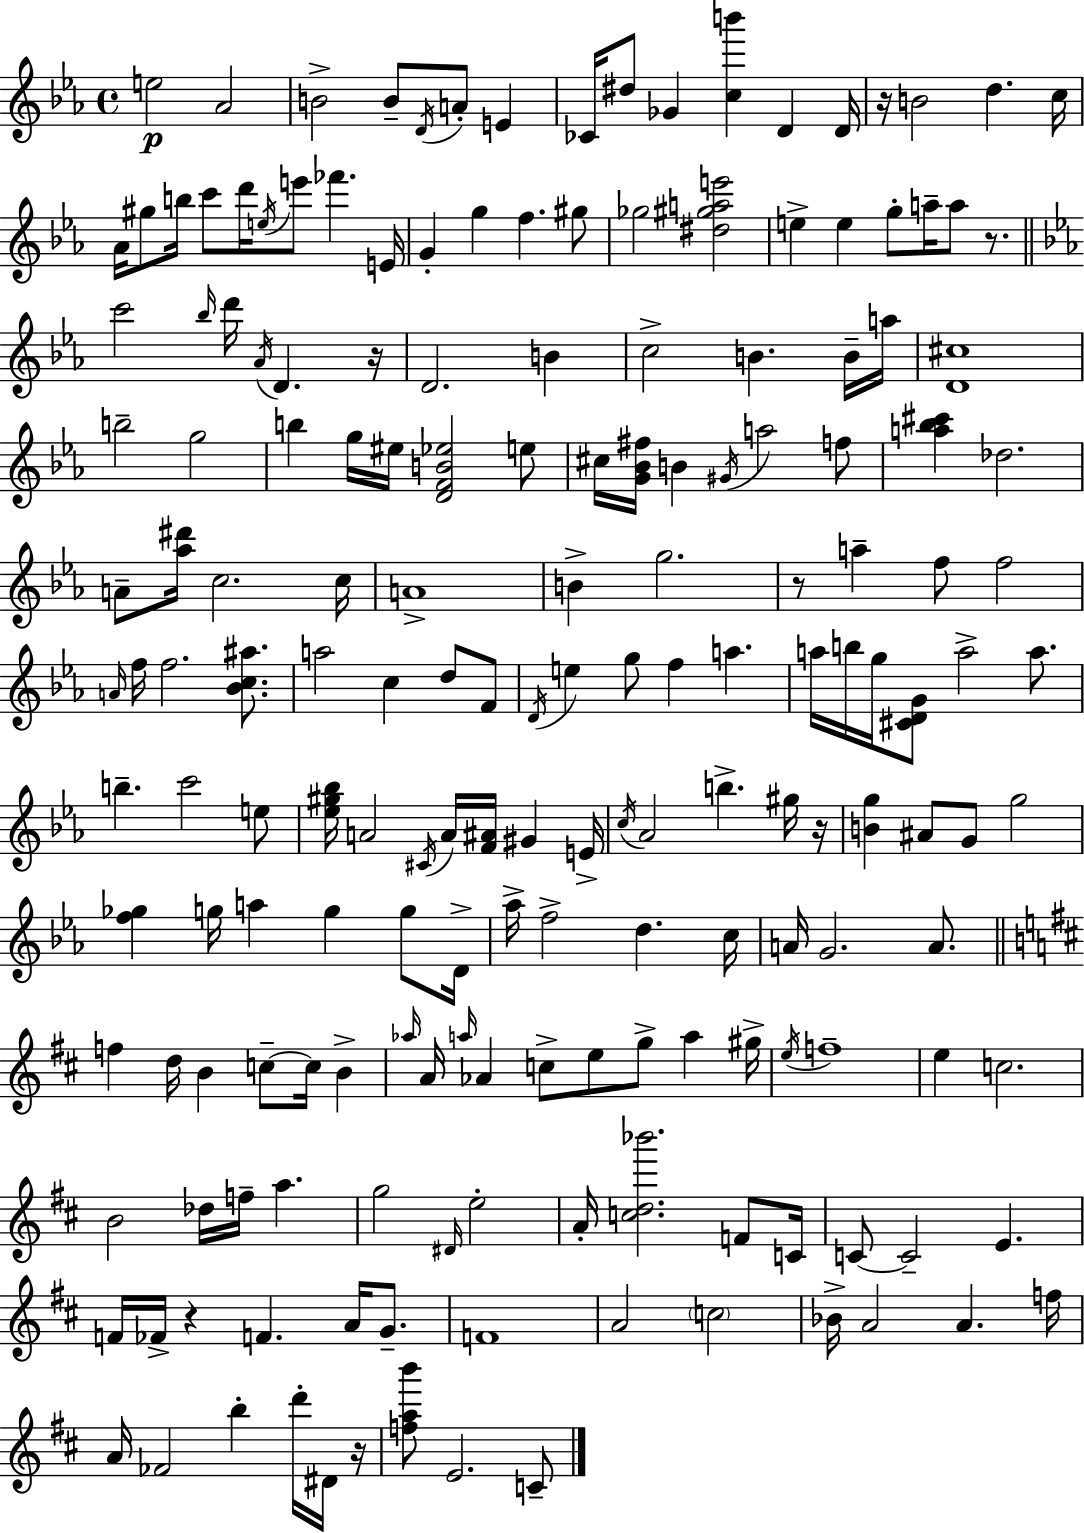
E5/h Ab4/h B4/h B4/e {D4/s} A4/e E4/q Cb4/s D#5/e Gb4/q [C5,B6]/q D4/q D4/s R/s B4/h D5/q. C5/s Ab4/s G#5/e B5/s C6/e D6/s {E5/s} E6/e Fb6/q. E4/s G4/q G5/q F5/q. G#5/e Gb5/h [D#5,G#5,A5,E6]/h E5/q E5/q G5/e A5/s A5/e R/e. C6/h {Bb5/s} D6/s {Ab4/s} D4/q. R/s D4/h. B4/q C5/h B4/q. B4/s A5/s [D4,C#5]/w B5/h G5/h B5/q G5/s E#5/s [D4,F4,B4,Eb5]/h E5/e C#5/s [G4,Bb4,F#5]/s B4/q {G#4/s} A5/h F5/e [A5,Bb5,C#6]/q Db5/h. A4/e [Ab5,D#6]/s C5/h. C5/s A4/w B4/q G5/h. R/e A5/q F5/e F5/h {A4/s} F5/s F5/h. [Bb4,C5,A#5]/e. A5/h C5/q D5/e F4/e {D4/s} E5/q G5/e F5/q A5/q. A5/s B5/s G5/s [C#4,D4,G4]/e A5/h A5/e. B5/q. C6/h E5/e [Eb5,G#5,Bb5]/s A4/h {C#4/s} A4/s [F4,A#4]/s G#4/q E4/s {C5/s} Ab4/h B5/q. G#5/s R/s [B4,G5]/q A#4/e G4/e G5/h [F5,Gb5]/q G5/s A5/q G5/q G5/e D4/s Ab5/s F5/h D5/q. C5/s A4/s G4/h. A4/e. F5/q D5/s B4/q C5/e C5/s B4/q {Ab5/s} A4/s {A5/s} Ab4/q C5/e E5/e G5/e A5/q G#5/s {E5/s} F5/w E5/q C5/h. B4/h Db5/s F5/s A5/q. G5/h {D#4/s} E5/h A4/s [C5,D5,Bb6]/h. F4/e C4/s C4/e C4/h E4/q. F4/s Fb4/s R/q F4/q. A4/s G4/e. F4/w A4/h C5/h Bb4/s A4/h A4/q. F5/s A4/s Fb4/h B5/q D6/s D#4/s R/s [F5,A5,B6]/e E4/h. C4/e